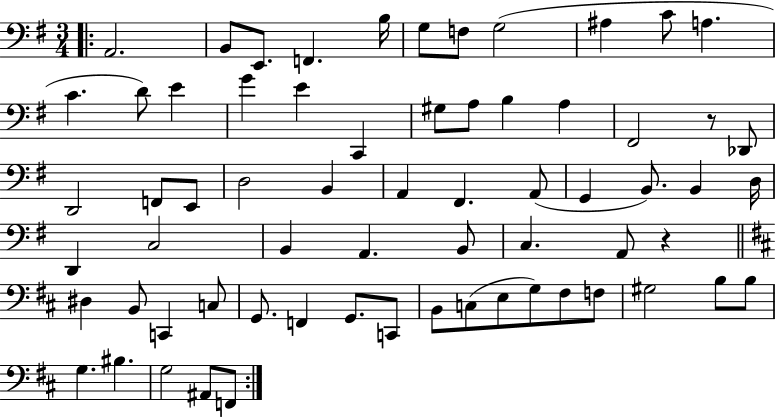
X:1
T:
M:3/4
L:1/8
K:G clef=bass
|: A,,6 | B,, E,,3/2 =F,,3 B,/2 | G, =F, (G,4 | ^A,2 C =A,3 |
C3 D) E2 | G2 E2 C,,2 | ^G, A, B,2 A,2 | F,,4 z _D,, |
D,,4 =F,, E,, | D,4 B,,2 | A,,2 F,,3 (A,, | G,,2 B,,3/2) B,,2 D,/2 |
D,,2 C,4 | B,,2 A,,3 B,, | C,3 A,, z2 ||
K:D clef=bass
^D,2 B,, =C,,2 =C, | G,,3/2 =F,,2 G,,3/2 =C,, | B,, (=C, E, G,) F, =F, | ^G,4 B, B, |
G,3 ^B,3 | G,4 ^A,, =F,, :|